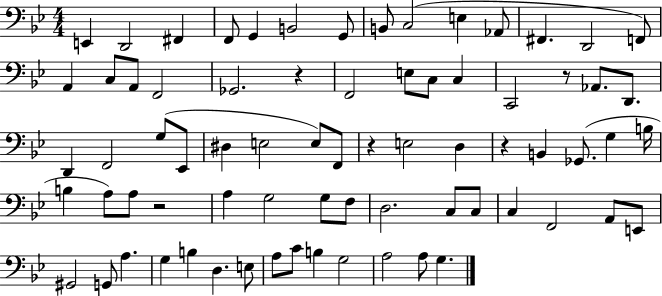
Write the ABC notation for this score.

X:1
T:
M:4/4
L:1/8
K:Bb clef=bass
=E,,2 D,,4 ^F,,2 | F,, G,,2 =B,,4 G,, | =B,, (C,4 =E,2 _A,, | ^F,,3 D,,4 =F,,) |
A,,2 C, A,, F,,4 | _G,,6 z2 | F,,4 =E, C, C,2 | C,,4 z _A,,3/2 D,,3/2 |
D,,2 F,,4 (G, E,, | ^D,2 =E,4 =E,) F,, | z2 =E,4 D,2 | z2 =B,,2 (_G,,3/2 =G,2 =B,/2 |
=B,2 A,) A, z4 | A,2 G,4 G, F, | D,6 C, C, | C,2 F,,4 A,, =E,, |
^G,,4 =G,, A,3 | G,2 =B,2 D,3 =E, | A, C =B,2 G,4 | A,4 A, G,3 |]